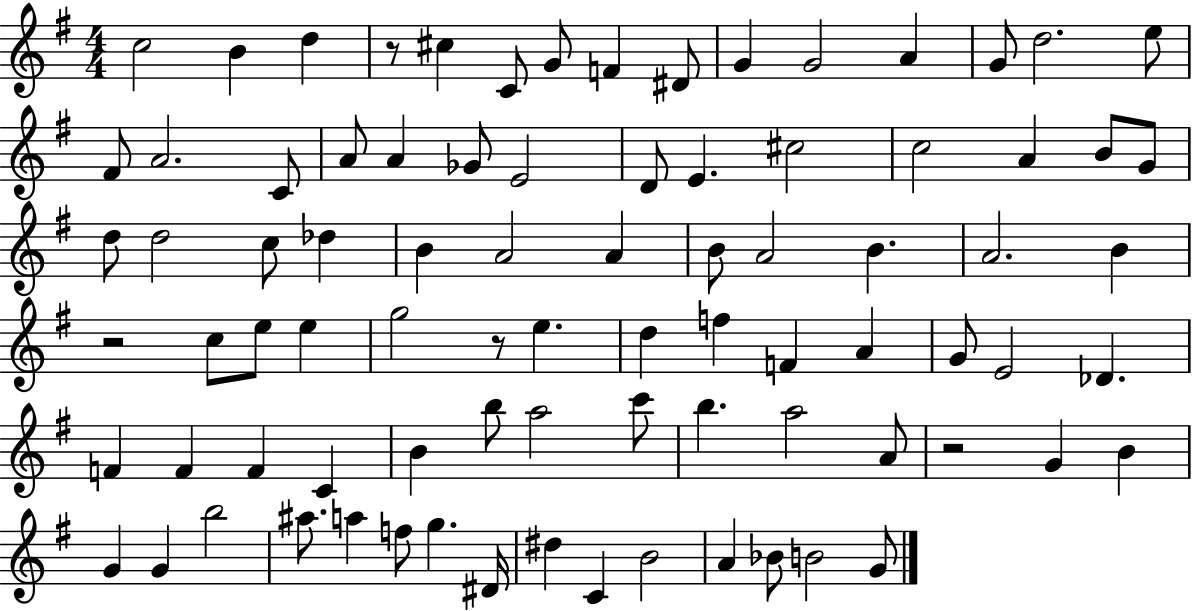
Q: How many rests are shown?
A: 4